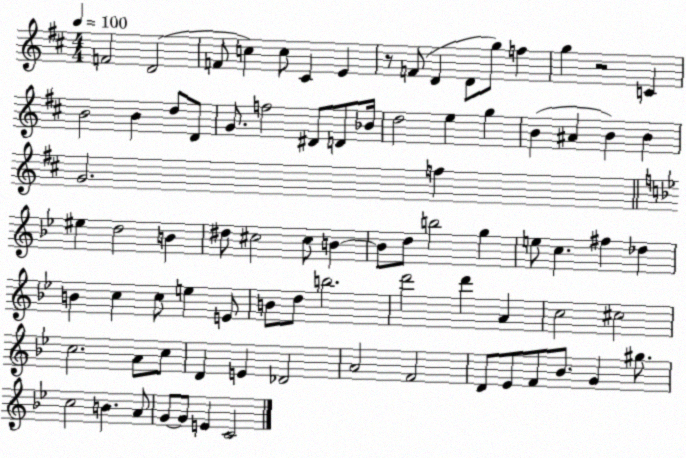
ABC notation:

X:1
T:
M:4/4
L:1/8
Q:1/4=100
K:D
=F4 (D4 | =F =c2) =c ^C2 E2 | z (=F D2 D g) =f2 | g2 z4 =C2 |
B4 B2 d D | G3/2 =f4 ^D =D _B/2 | d4 e2 g2 | (B2 ^A2 B2) B2 |
G6 =f2 ||
K:Gm
^e2 d4 =B2 | ^d ^c4 ^c =B2- | =B d =b4 g2 | =e c3 ^f2 _d2 |
=B2 c2 c =e2 =E | =B d =b6 | d'4 d'2 A2 | c4 ^c4 |
c6 A c | D2 =E2 _D4 | A4 F4 | D E F B3/2 G2 ^g3/2 |
c4 =B3 A | G- G =E2 C4 |]